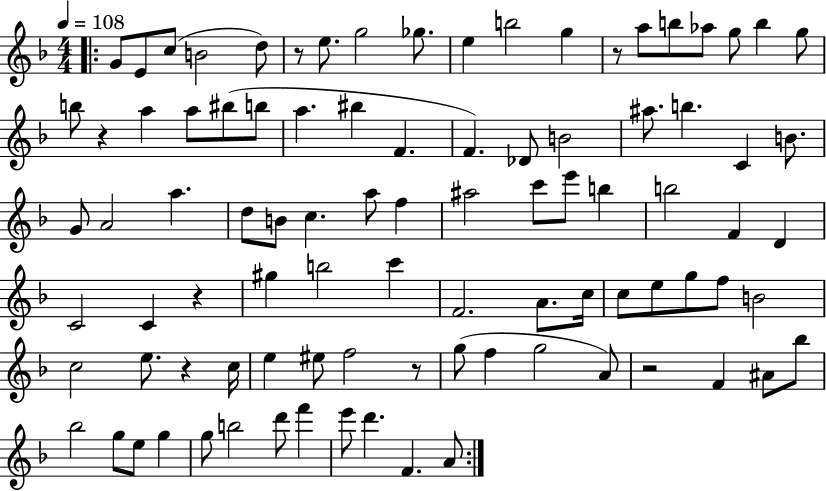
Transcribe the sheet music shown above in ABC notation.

X:1
T:
M:4/4
L:1/8
Q:1/4=108
K:F
|: G E (c =B4 d) | z e3/2 g4 _g3/2 | e2 =b4 g2 | z a =b _a g =b2 g |
=b z2 a2 a (^b =b | a3 ^b2 F3 | F3) _D =B4 | ^a3/2 =b3 C2 =B3/2 |
G A4 a3 | d =B c3 a f2 | ^a4 c' e' =b2 | =b4 F2 D2 |
C4 C2 z2 | ^g2 =b4 c'2 | F6 A3/2 c/2 | c e g f =B4 |
c4 e3/2 z2 c/2 | e2 ^e f4 z | (g f2 g4 A) | z4 F2 ^A b |
b4 g e g2 | g =b4 d' f'2 | e' d'3 F3 A :|